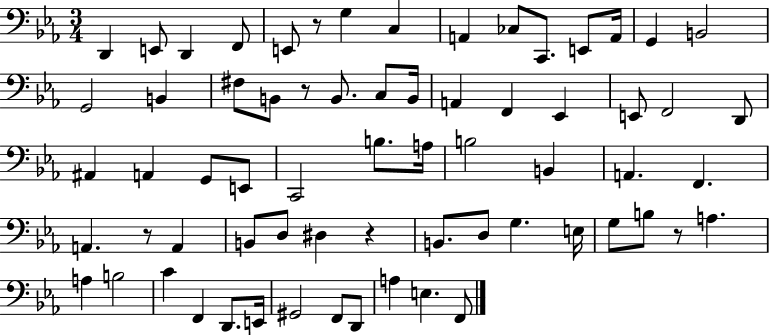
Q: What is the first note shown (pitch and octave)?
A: D2